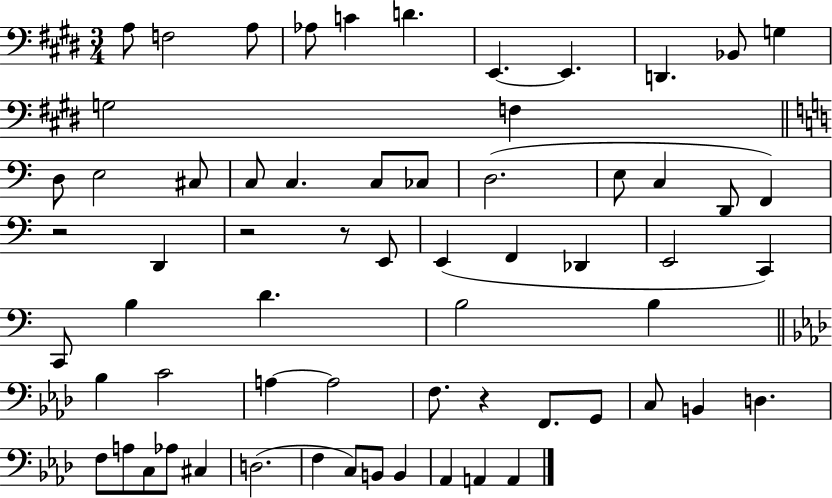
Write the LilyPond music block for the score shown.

{
  \clef bass
  \numericTimeSignature
  \time 3/4
  \key e \major
  a8 f2 a8 | aes8 c'4 d'4. | e,4.~ e,4. | d,4. bes,8 g4 | \break g2 f4 | \bar "||" \break \key a \minor d8 e2 cis8 | c8 c4. c8 ces8 | d2.( | e8 c4 d,8 f,4) | \break r2 d,4 | r2 r8 e,8 | e,4( f,4 des,4 | e,2 c,4) | \break c,8 b4 d'4. | b2 b4 | \bar "||" \break \key aes \major bes4 c'2 | a4~ a2 | f8. r4 f,8. g,8 | c8 b,4 d4. | \break f8 a8 c8 aes8 cis4 | d2.( | f4 c8) b,8 b,4 | aes,4 a,4 a,4 | \break \bar "|."
}